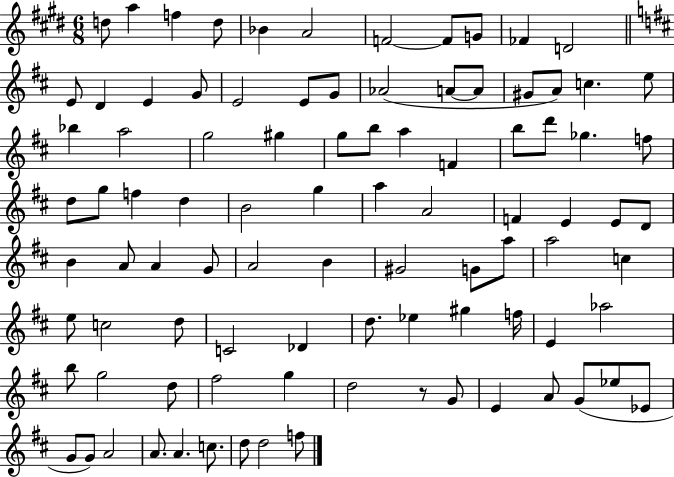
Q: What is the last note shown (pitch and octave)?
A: F5